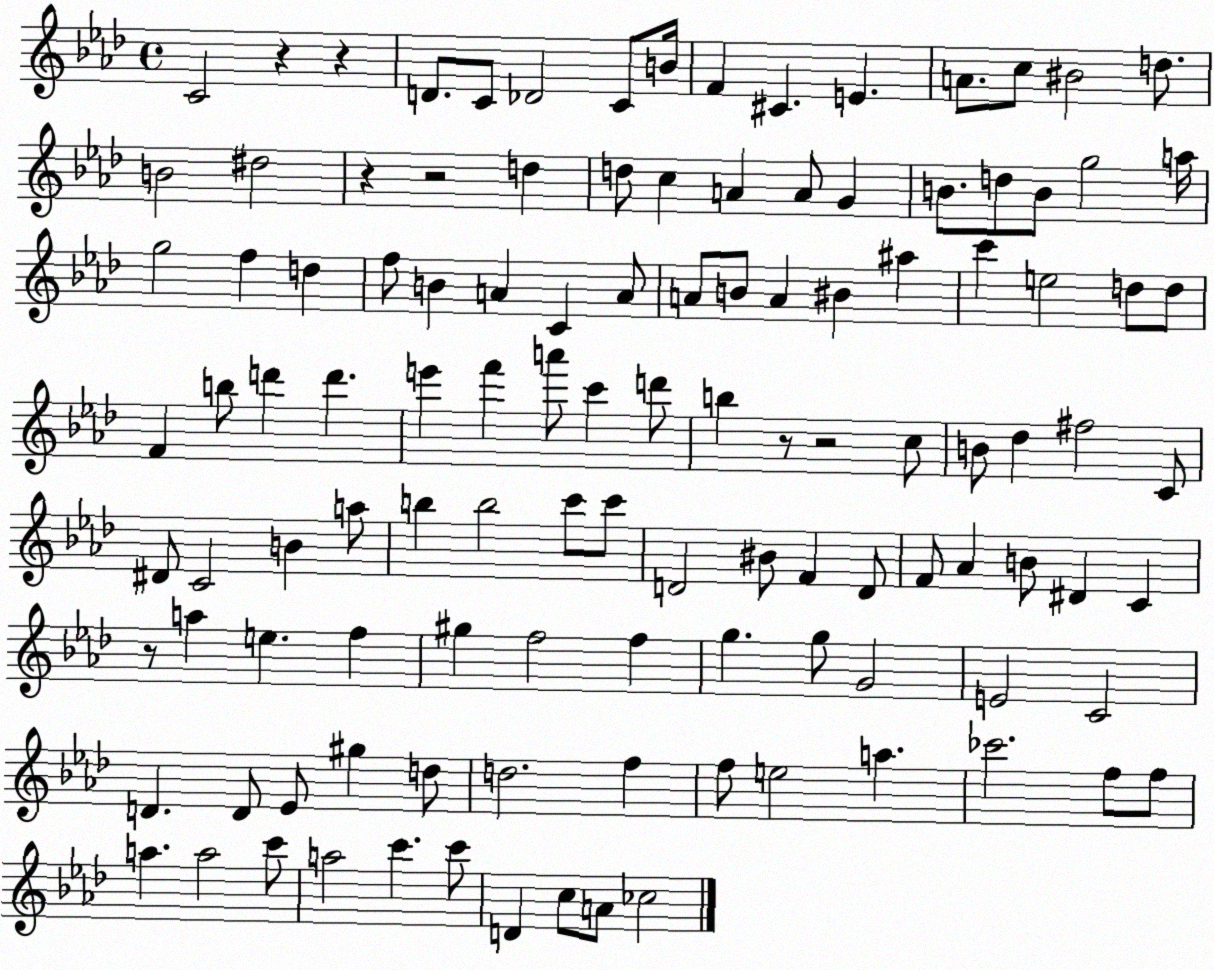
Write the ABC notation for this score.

X:1
T:
M:C
L:1/8
K:Ab
C4 z2 z2 | =D3/2 C _D4 C =B/2 | F2 ^C3 =E3 | =A3/2 c ^B4 =d3/2 |
=B4 ^d4 | z2 z4 =d2 | =d c2 =A2 =A G2 | =B3/2 =d =B g4 =a/2 |
g4 f2 =d2 | f =B2 =A2 C2 =A | =A =B =A2 ^B2 ^a2 | c'2 =e4 =d =d |
F2 =b =d'2 =d'3 | =e'2 f'2 =a' c'2 =d' | =b2 z z4 c | =B d2 ^f4 C |
^D C4 =B2 =a | =b2 =b4 c' c' | =D4 ^B F2 =D | F A2 =B ^D2 C2 |
z =a2 =e3 f2 | ^g2 f4 f2 | g3 g G4 | =E4 C4 |
=D3 =D E ^g2 =d | =d6 f2 | f =e4 =a3 | _c'6 f f |
=a3 =a4 c' | =a4 c'3 c' | =D2 c =A _c4 |]